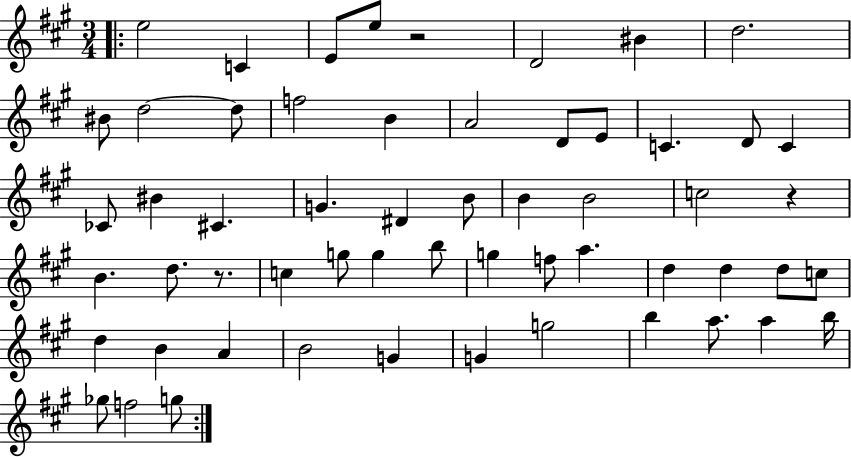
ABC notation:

X:1
T:
M:3/4
L:1/8
K:A
|: e4 =C2 | E e z4 | D4 ^B2 | d6 |
^B d4- d | =f4 B2 | A4 D E | =C3 D =C2 |
_C ^B2 ^C3 | =G3 ^D2 B | B2 B4 | =c4 z2 |
B3 d3/2 z3/2 | =c2 =g =g2 b | =g2 =f a3 | d2 d2 d =c |
d2 B2 A2 | B4 =G2 | =G2 =g4 | b2 a3/2 a2 b/2 |
_g =f4 =g :|